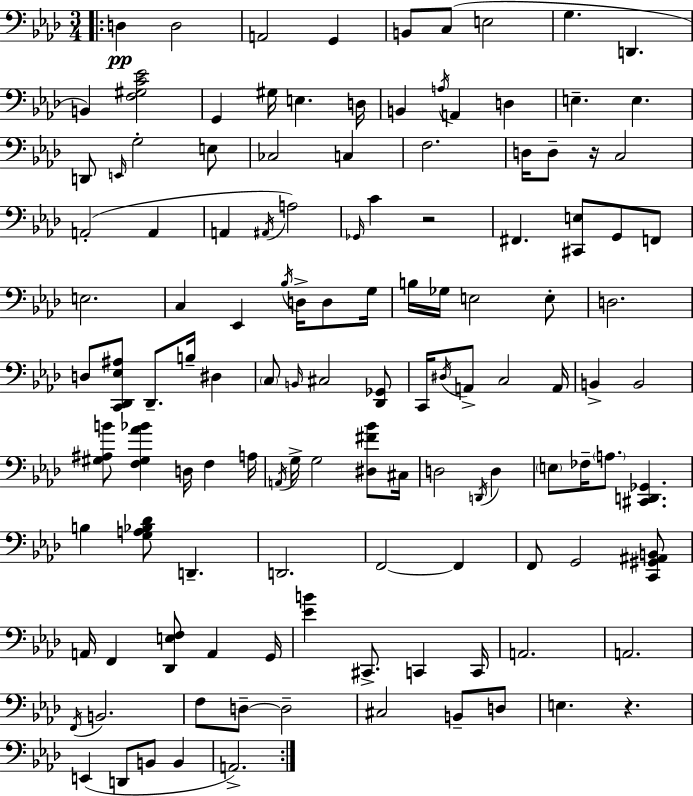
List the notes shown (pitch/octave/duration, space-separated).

D3/q D3/h A2/h G2/q B2/e C3/e E3/h G3/q. D2/q. B2/q [F3,G#3,C4,Eb4]/h G2/q G#3/s E3/q. D3/s B2/q {A3/s} A2/q D3/q E3/q. E3/q. D2/e {E2/s} G3/h E3/e Cb3/h C3/q F3/h. D3/s D3/e R/s C3/h A2/h A2/q A2/q {A#2/s} A3/h {Gb2/s} C4/q R/h F#2/q. [C#2,E3]/e G2/e F2/e E3/h. C3/q Eb2/q {Bb3/s} D3/s D3/e G3/s B3/s Gb3/s E3/h E3/e D3/h. D3/e [C2,Db2,Eb3,A#3]/e Db2/e. B3/s D#3/q C3/e {B2/s} C#3/h [Db2,Gb2]/e C2/s {D#3/s} A2/e C3/h A2/s B2/q B2/h [G#3,A#3,B4]/e [F3,G#3,Ab4,Bb4]/q D3/s F3/q A3/s {A2/s} G3/s G3/h [D#3,F#4,Bb4]/e C#3/s D3/h {D2/s} D3/q E3/e Fb3/s A3/e. [C#2,D2,Gb2]/q. B3/q [G3,A3,Bb3,Db4]/e D2/q. D2/h. F2/h F2/q F2/e G2/h [C2,G#2,A#2,B2]/e A2/s F2/q [Db2,E3,F3]/e A2/q G2/s [Eb4,B4]/q C#2/e. C2/q C2/s A2/h. A2/h. {F2/s} B2/h. F3/e D3/e D3/h C#3/h B2/e D3/e E3/q. R/q. E2/q D2/e B2/e B2/q A2/h.